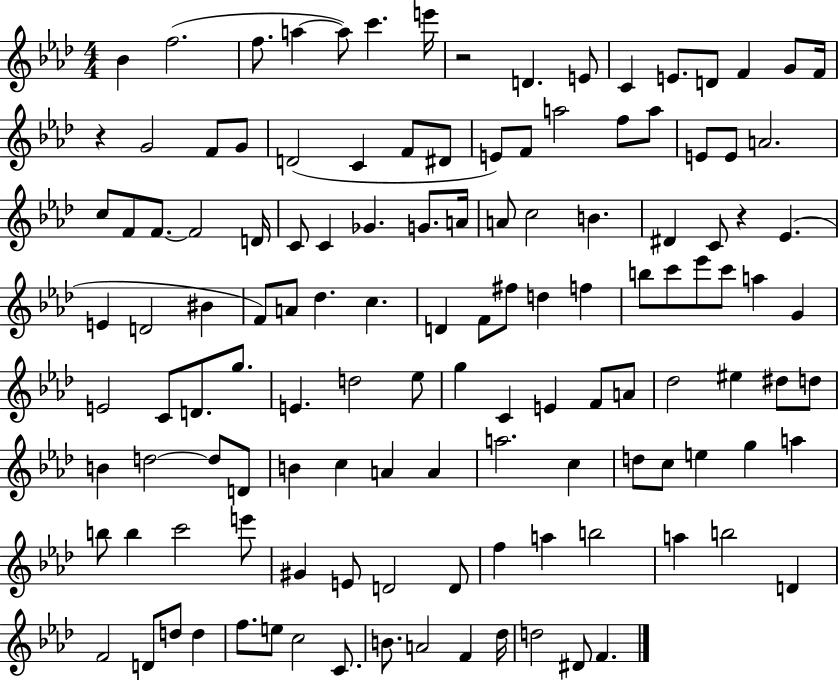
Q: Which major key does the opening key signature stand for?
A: Ab major